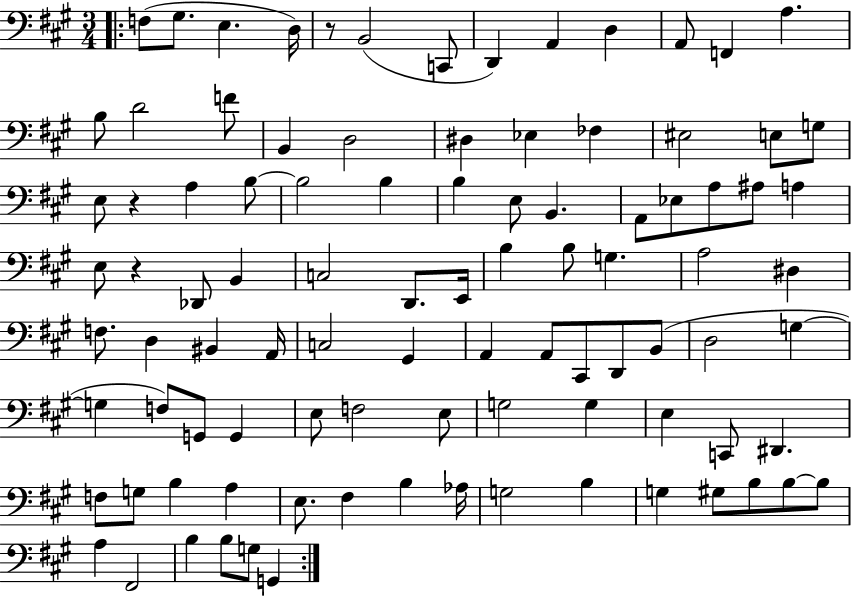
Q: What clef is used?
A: bass